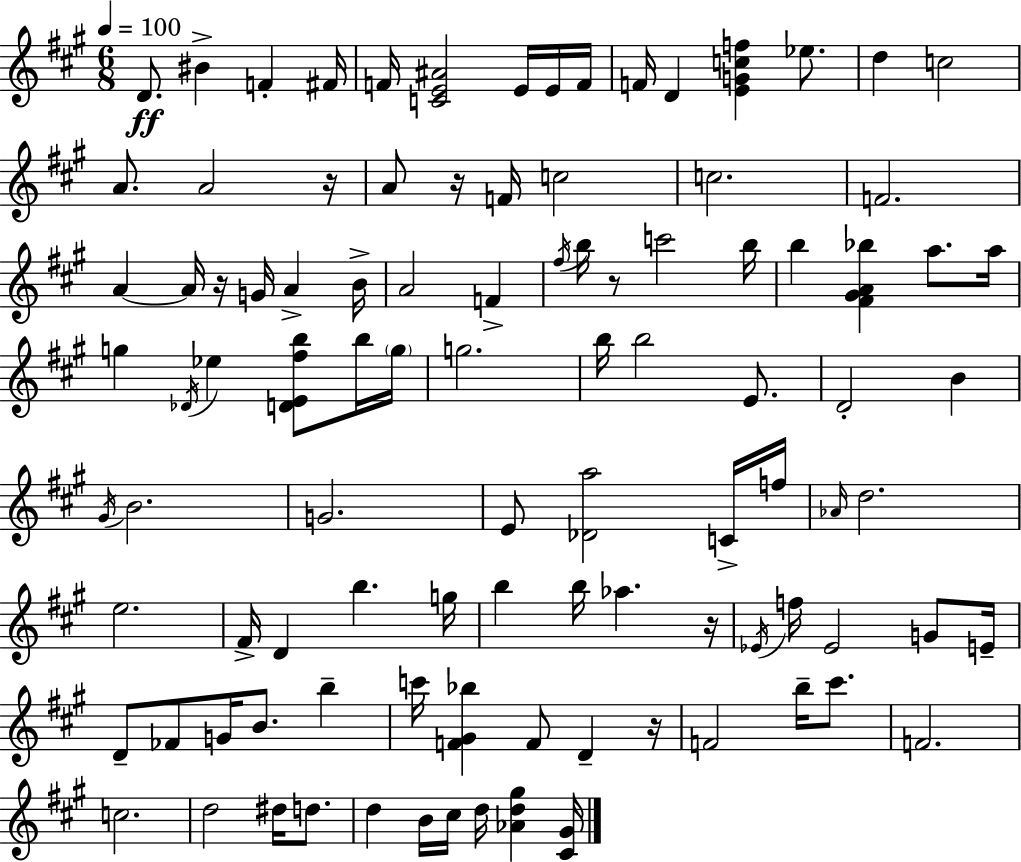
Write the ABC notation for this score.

X:1
T:
M:6/8
L:1/8
Q:1/4=100
K:A
!ff!D3/2 !accent!^B2 .=F2 ^F/2 | =F/2 [=CE^A]4 E/2 E/2 =F/2 | =F/2 D2 [E=G=c=f]2 _e3/2 | d2 =c4 |
A3/2 A4 z/2 | A z/2 =F/2 =c4 | =c6 | =F6 |
A2- A/2 z/2 =G/2 !accent!A2 !accent!B/2 | A4 !accent!=F2 | {/f/2} b/2 z =c'4 b/2 | b2 [FGA_b]2 a3/2 a/2 |
=g2 {/_D/2} _e2 [=D=Efb] b/2 =g/2 | =g6 | b/2 b4 E3/2 | .D4 B2 |
{/G/2} B6 | =G6 | E [_Da]4 !accent!=C/2 =f/2 | {_A/2} d6 |
e6 | !accent!F/2 D2 b3 =g/2 | b2 b/2 _a3 z/2 | {/_E/2} =f/2 _E4 =G !tenuto!=E/2 |
!tenuto!D _F =G/2 B3/2 !tenuto!b2 | =c'/2 [=FG_b]2 =F !tenuto!D2 z/2 | =F4 !tenuto!b/2 c'3/2 | =F6 |
=c6 | d4 ^d/2 =d3/2 | d2 B/2 c/2 d/2 [_Adg]2 [CG]/2 |]